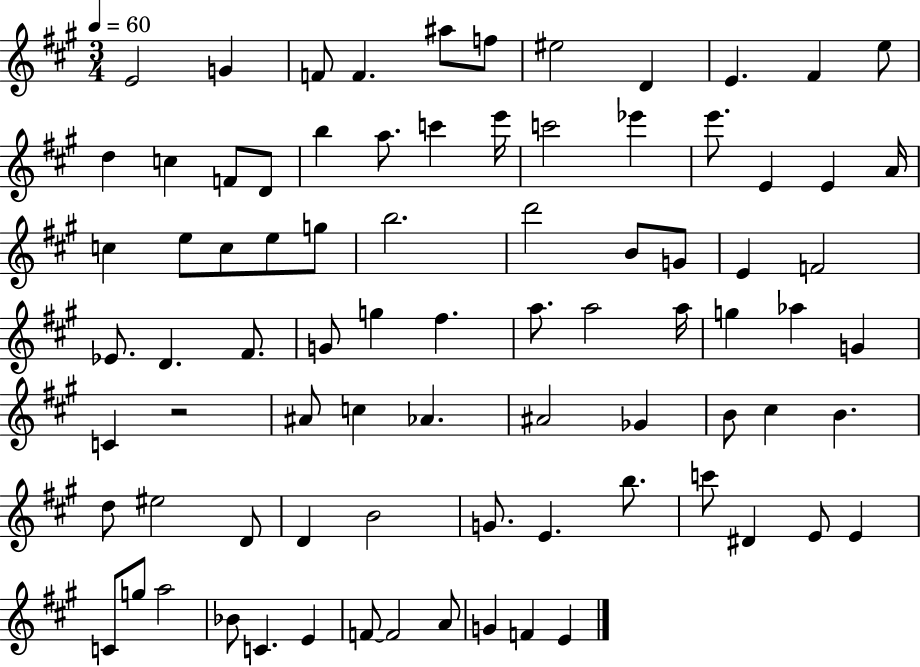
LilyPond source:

{
  \clef treble
  \numericTimeSignature
  \time 3/4
  \key a \major
  \tempo 4 = 60
  e'2 g'4 | f'8 f'4. ais''8 f''8 | eis''2 d'4 | e'4. fis'4 e''8 | \break d''4 c''4 f'8 d'8 | b''4 a''8. c'''4 e'''16 | c'''2 ees'''4 | e'''8. e'4 e'4 a'16 | \break c''4 e''8 c''8 e''8 g''8 | b''2. | d'''2 b'8 g'8 | e'4 f'2 | \break ees'8. d'4. fis'8. | g'8 g''4 fis''4. | a''8. a''2 a''16 | g''4 aes''4 g'4 | \break c'4 r2 | ais'8 c''4 aes'4. | ais'2 ges'4 | b'8 cis''4 b'4. | \break d''8 eis''2 d'8 | d'4 b'2 | g'8. e'4. b''8. | c'''8 dis'4 e'8 e'4 | \break c'8 g''8 a''2 | bes'8 c'4. e'4 | f'8~ f'2 a'8 | g'4 f'4 e'4 | \break \bar "|."
}